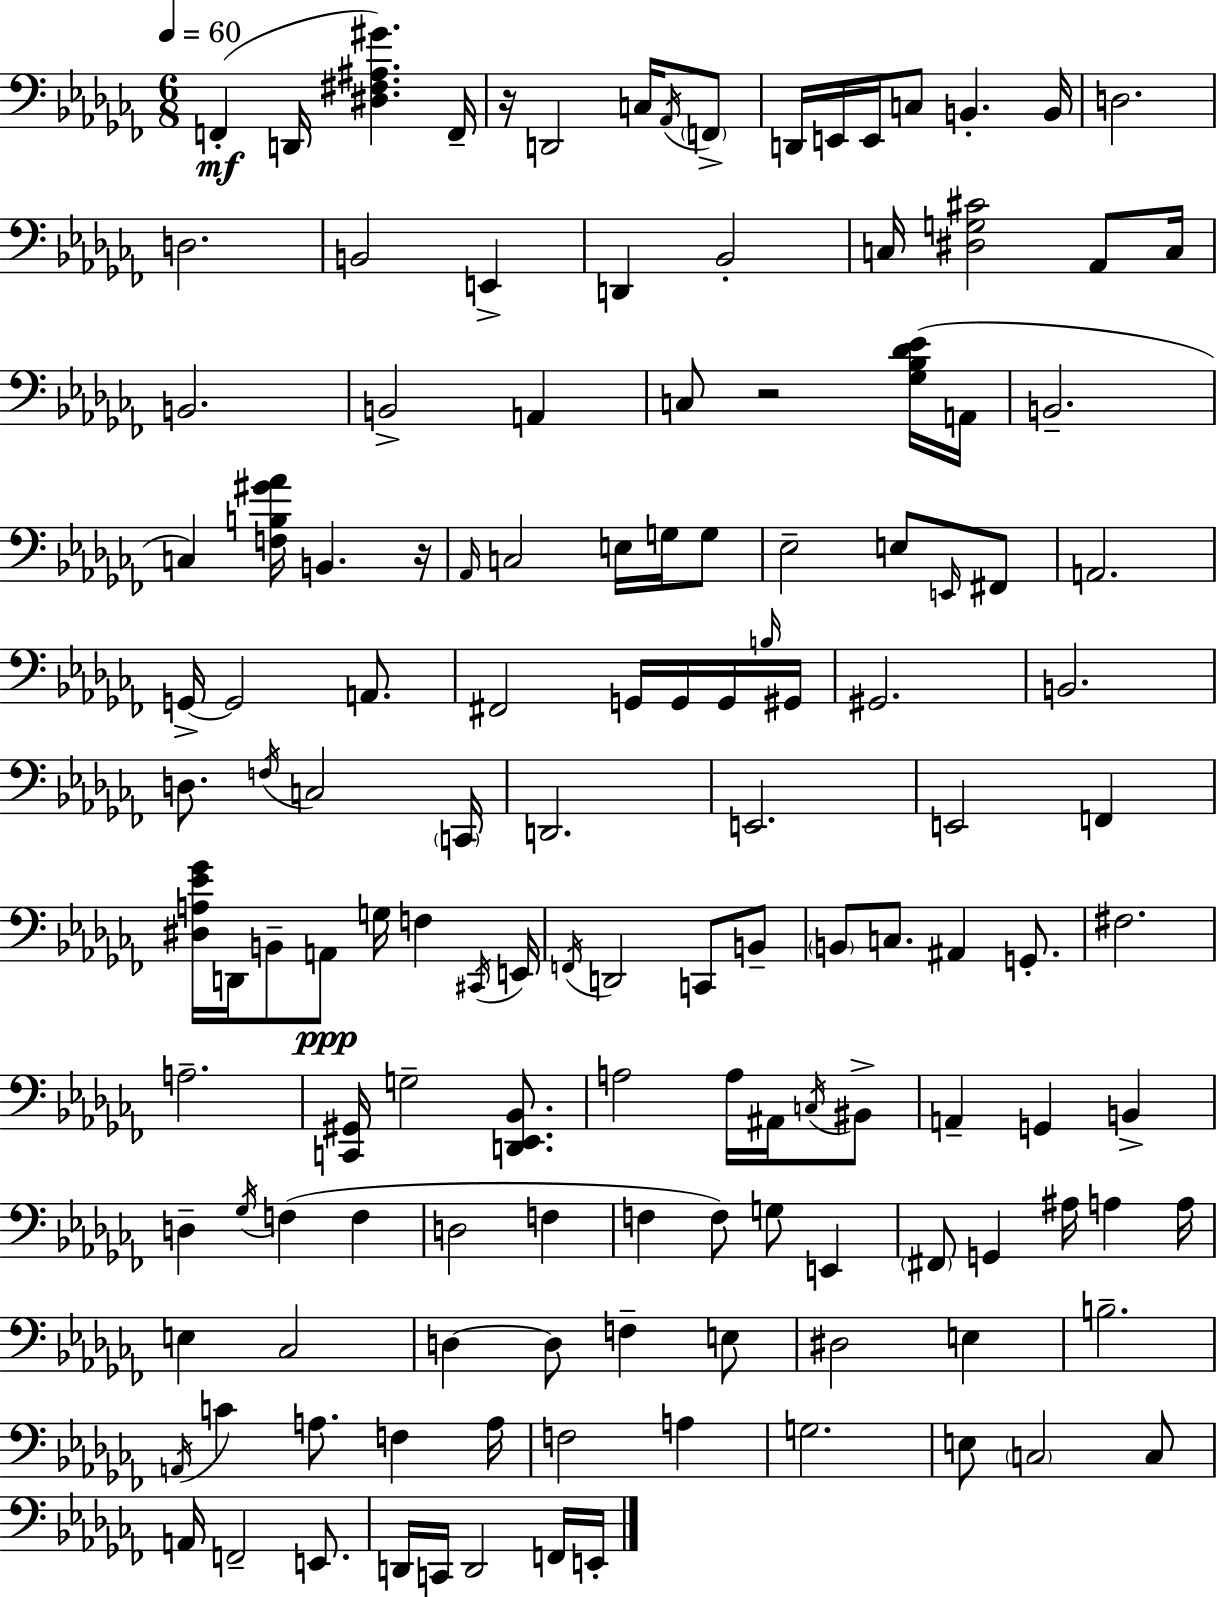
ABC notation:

X:1
T:
M:6/8
L:1/8
Q:1/4=60
K:Abm clef=bass
(!mf!.=F,,2 =D,,/2 [^D,^F,^A,^G]3) !tenuto!=F,,/2 | z/2 =D,,4 =C,/2 {/A,,/2} !accent!=F,, | =D,,/2 =E,,/2 =E,,/2 =C, .=B,,3 =B,,/2 | =D,6 |
=D,6 | =B,,4 !accent!=E,,2 | =D,,2 .B,,4 | =C,/2 [^D,=G,^C]4 A,, =C,/2 |
=B,,6 | !accent!=B,,4 =A,,2 | =C, z4 ([G,B,DE]/2 =A,,/2 | !tenuto!=B,,6 |
=C,2) [=F,=B,^GA]/2 =B,,3 z/2 | {A,,/2} =C,4 =E,/2 =G,/2 =G, | !tenuto!E,4 =E, {=E,,/2} ^F,, | =A,,6 |
!accent!=G,,/2- =G,,4 =A,,3/2 | ^F,,4 =G,,/2 =G,,/2 =G,,/2 {=B,/2} ^G,,/2 | ^G,,6 | =B,,6 |
=D,3/2 {/=F,/2} =C,4 =C,,/2 | =D,,6 | =E,,6 | =E,,4 =F,,2 |
[^D,=A,EG]/2 =D,,/2 !tenuto!=B,, !ppp!=A,, =G,/2 =F,2 {/^C,,/2} =E,,/2 | {/=F,,/2} =D,,4 =C,, !tenuto!=B,, | =B,, =C,3/2 ^A,,2 .=G,,3/2 | ^F,6 |
!tenuto!=A,6 | [=C,,^G,,]/2 !tenuto!=G,4 [=D,,E,,B,,]3/2 | =A,4 =A,/2 ^A,,/2 {/=C,/2} !accent!^B,, | !tenuto!=A,,2 =G,,2 !accent!=B,,2 |
!tenuto!=D,2 {/G,/2} (=F,2 =F,2 | =D,4 =F,2 | =F,2 =F,) =G, =E,,2 | ^F,, =G,,2 ^A,/2 =A,2 =A,/2 |
=E,2 C,4 | =D,2- =D, !tenuto!=F,2 =E, | ^D,4 =E,2 | !tenuto!=B,6 |
{/=A,,/2} =C2 =A,3/2 =F,2 =A,/2 | =F,4 =A,2 | =G,6 | =E, =C,4 =C, |
=A,,/2 !tenuto!=F,,4 =E,,3/2 | =D,,/2 =C,,/2 =D,,4 =F,,/2 .=E,,/2 |]